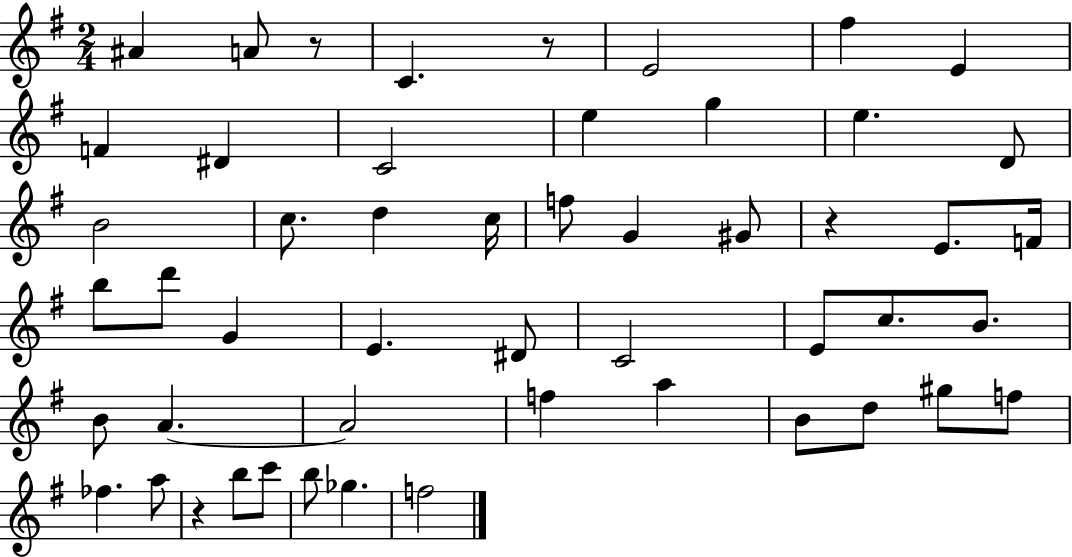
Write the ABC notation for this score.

X:1
T:
M:2/4
L:1/8
K:G
^A2 =A z | C3 z | E4 | f2 E2 |
=F2 ^D2 | C4 | e2 g2 | e3 D |
B4 | c3/2 d2 c/2 | =f G2 ^G | z2 E3/2 =F/2 |
b d' G2 | E3 ^D | C4 | E c3/2 B3/2 |
B A3- | A4 | =f2 a2 | B d ^g =f |
_f3 a | z2 b c' | b _g3 | =f4 |]